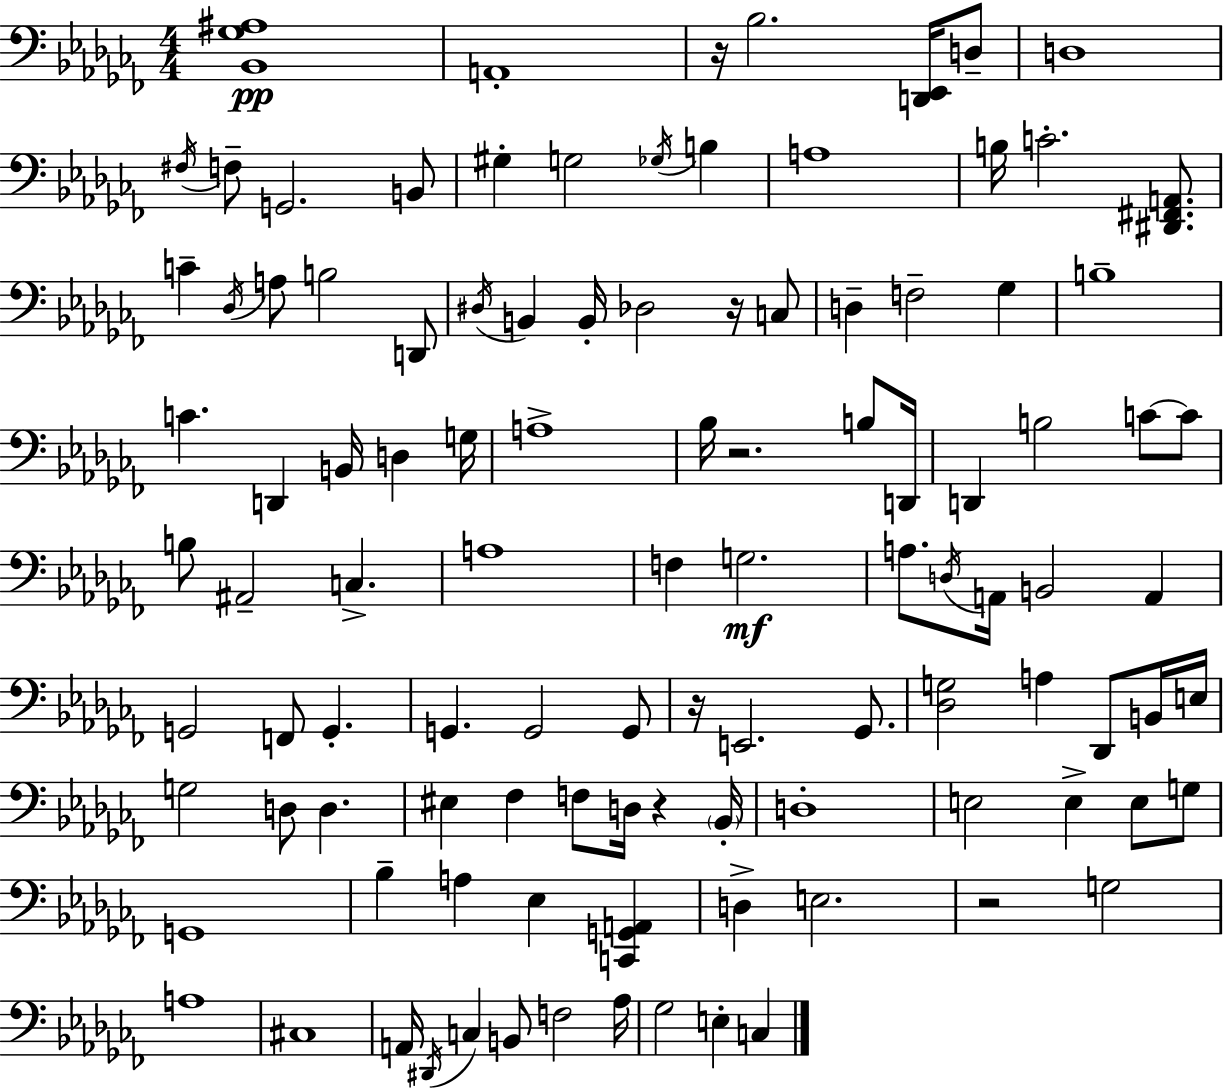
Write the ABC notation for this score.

X:1
T:
M:4/4
L:1/8
K:Abm clef=bass
!pp![B,,G,^A,]8 | .=A,,8 | z/2 B,6 [=D,,E,,]/2 !tenuto!=D, | =D,8 |
{/^F,/2} !tenuto!=F, =G,,6 =B,, | .^G,2 =G,4 {/_G,/2} =B,2 | =A,8 | =B,/2 .=C6 [^D,,^F,,=A,,]3/2 |
!tenuto!=C2 {/D,/2} =A, =B,4 =D,, | {/^D,/2} =B,,2 .=B,,/2 _D,4 z/2 =C, | !tenuto!=D,2 !tenuto!=F,4 G,2 | !tenuto!=B,8 |
=C3 =D,,2 =B,,/2 =D,2 =G,/2 | !accent!=A,8 | B,/2 z6 =B, =D,,/2 | =D,,2 =B,4 =C- =C |
=B, !tenuto!^A,,4 !accent!=C,3 | =A,8 | =F,2 !mf!=G,6 | =A,3/2 {/=D,/2} =A,,/2 =B,,4 =A,,2 |
=G,,4 =F,, .=G,,3 | =G,,3 =G,,4 =G,, | z/2 =E,,6 G,,3/2 | [D,=G,]4 =A,2 D,, =B,,/2 =E,/2 |
=G,4 =D, =D,3 | ^E,2 F,2 =F, =D,/2 z2 .B,,/2 | .=D,8 | =E,4 !accent!=E,2 =E, =G, |
=G,,8 | !tenuto!B,2 =A,2 E,2 [=C,,=G,,=A,,]2 | !accent!=D,2 =E,6 | z4 =G,4 |
=A,8 | ^C,8 | =A,,/2 {/^D,,/2} =C,2 =B,, =F,4 _A,/2 | G,4 .=E,2 =C,2 |]